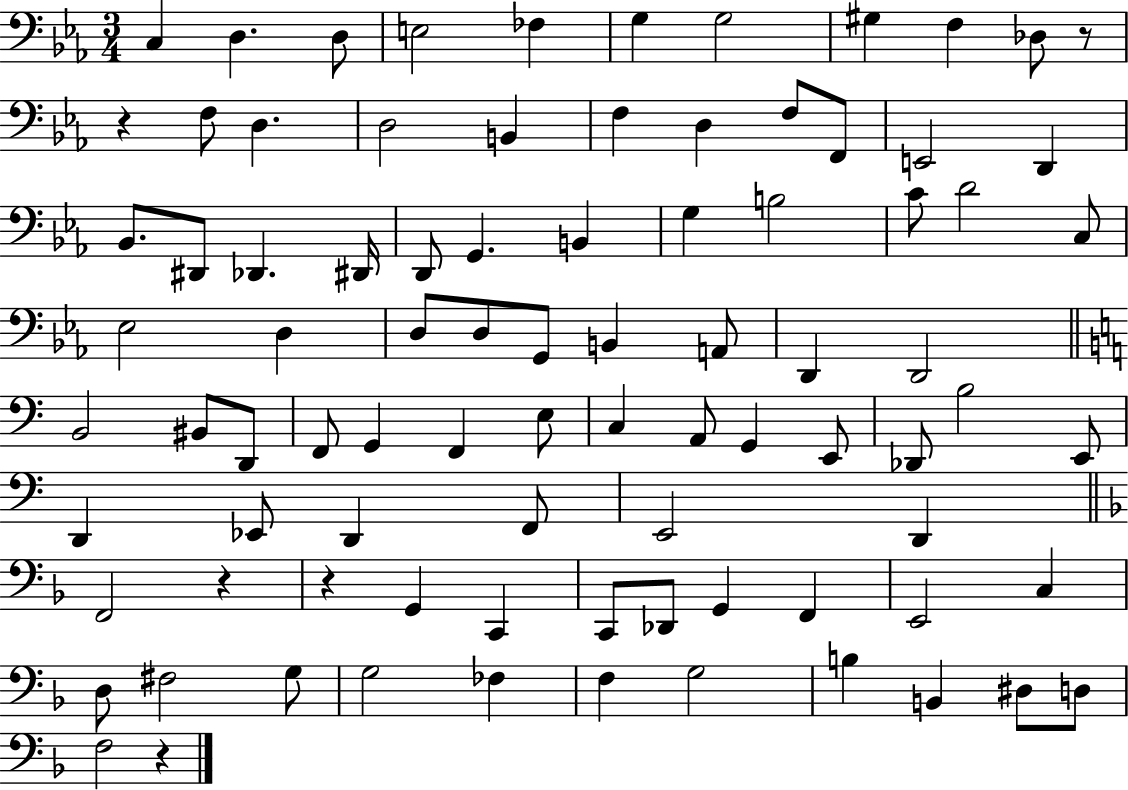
{
  \clef bass
  \numericTimeSignature
  \time 3/4
  \key ees \major
  c4 d4. d8 | e2 fes4 | g4 g2 | gis4 f4 des8 r8 | \break r4 f8 d4. | d2 b,4 | f4 d4 f8 f,8 | e,2 d,4 | \break bes,8. dis,8 des,4. dis,16 | d,8 g,4. b,4 | g4 b2 | c'8 d'2 c8 | \break ees2 d4 | d8 d8 g,8 b,4 a,8 | d,4 d,2 | \bar "||" \break \key c \major b,2 bis,8 d,8 | f,8 g,4 f,4 e8 | c4 a,8 g,4 e,8 | des,8 b2 e,8 | \break d,4 ees,8 d,4 f,8 | e,2 d,4 | \bar "||" \break \key f \major f,2 r4 | r4 g,4 c,4 | c,8 des,8 g,4 f,4 | e,2 c4 | \break d8 fis2 g8 | g2 fes4 | f4 g2 | b4 b,4 dis8 d8 | \break f2 r4 | \bar "|."
}